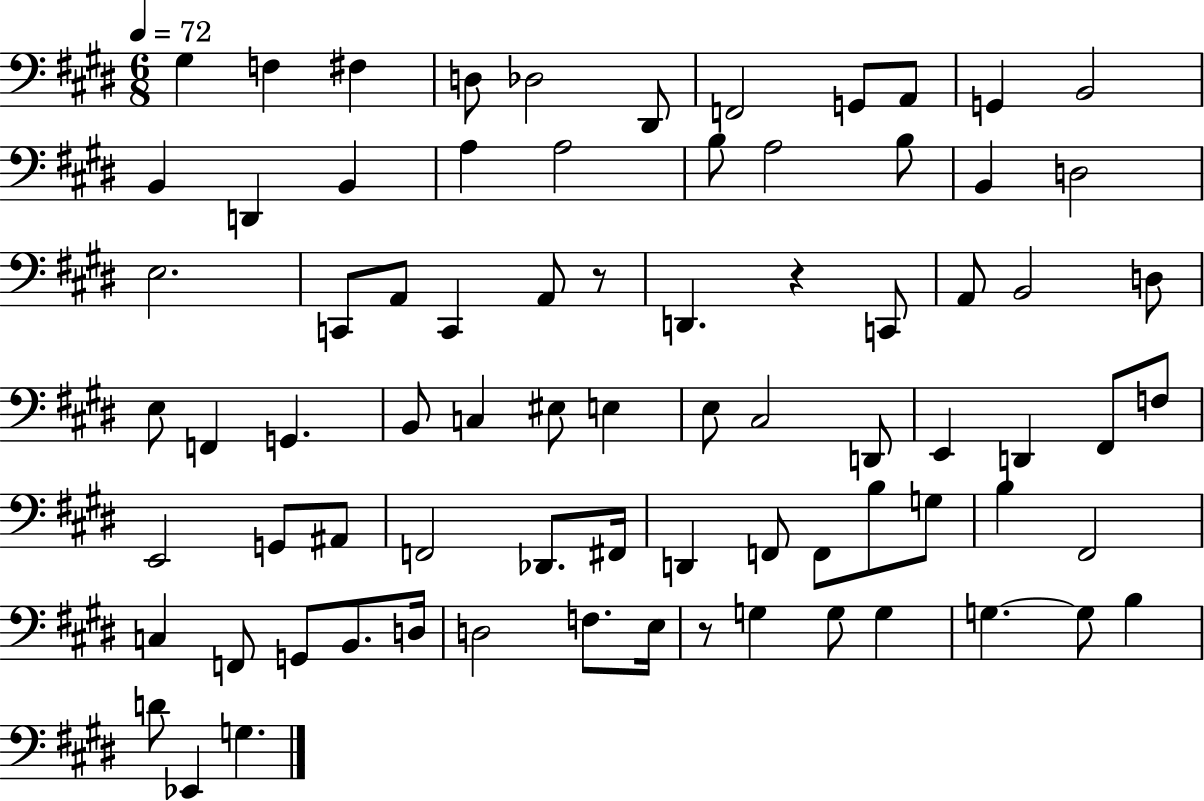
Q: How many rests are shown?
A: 3